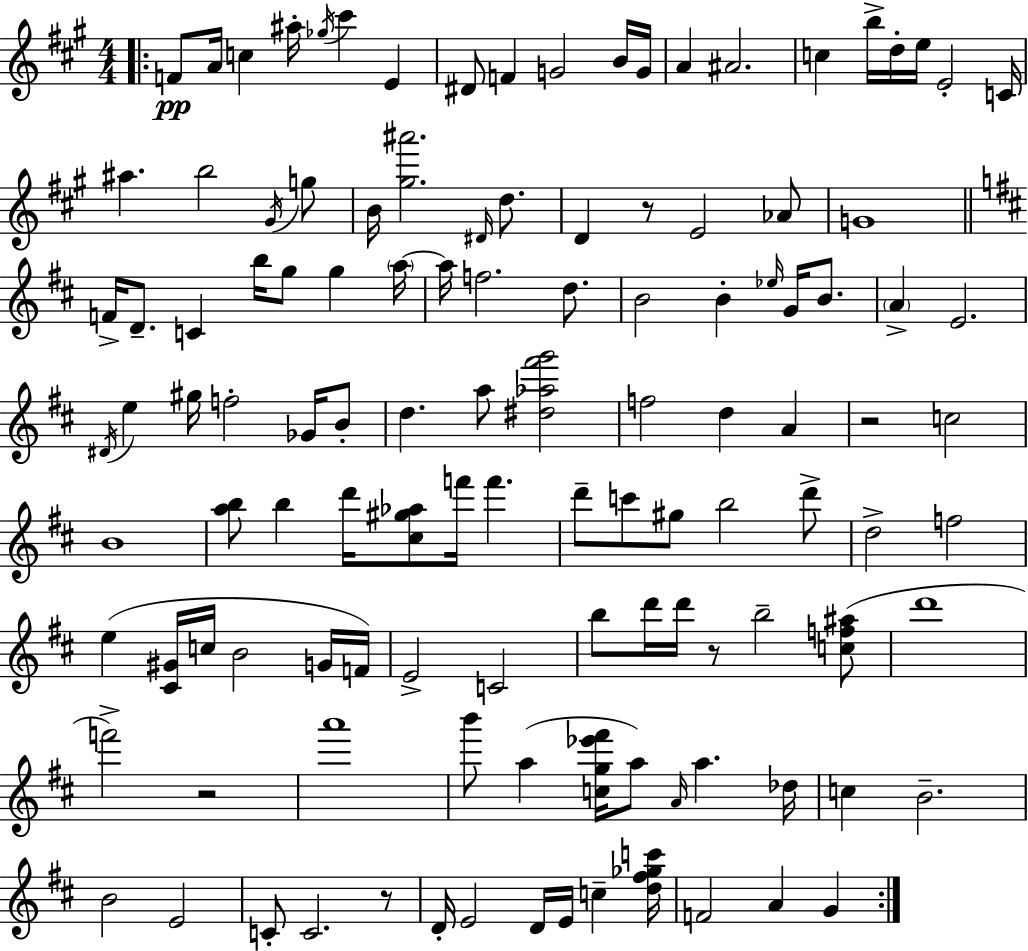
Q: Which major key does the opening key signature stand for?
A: A major